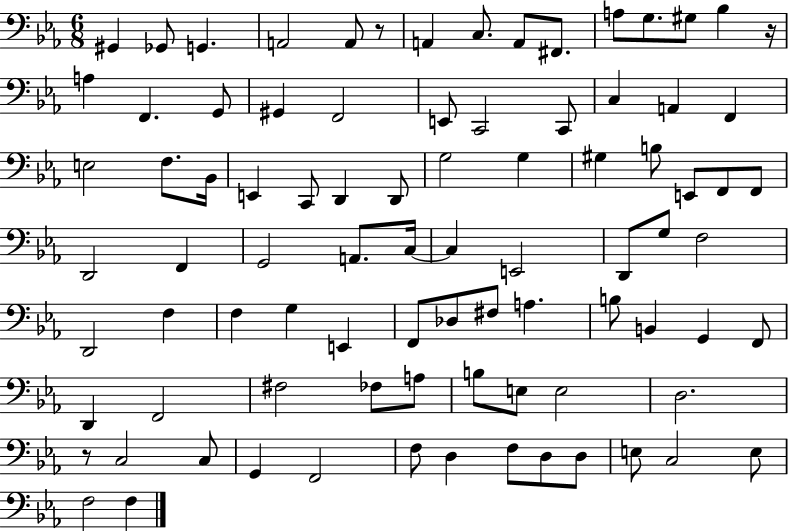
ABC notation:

X:1
T:
M:6/8
L:1/8
K:Eb clef=bass
^G,,2 _G,, =G,,3 | =A,,4 =A,, z | =A,,2 C,3/2 =A,, ^F,,3/2 | =A, G,3/2 ^G, B,2 z/2 |
=A,2 F,,3 G,, | ^G,,2 F,,4 | =E,, C,,4 C,, | C,2 =A,,2 F,,2 |
=E,4 F,3/2 B,,/2 | =E,,2 C,, D,,2 D,, | G,4 G,2 | ^G,2 =B, =E,, F,, F,, |
D,,4 F,,2 | G,,4 =A,,3/2 C,/2- | C,2 =E,,4 | D,, G, F,4 |
D,,4 F,2 | F,2 G,2 =E,,2 | F,, _D, ^F, =A,3 | =B, =B,,2 G,,2 F,, |
D,,2 F,,4 | ^F,4 _F, =A, | =B, =E, =E,4 | D,6 |
z C,4 C, | G,,2 F,,4 | F, D,2 F, D, D, | =E, C,4 =E, |
F,4 F,2 |]